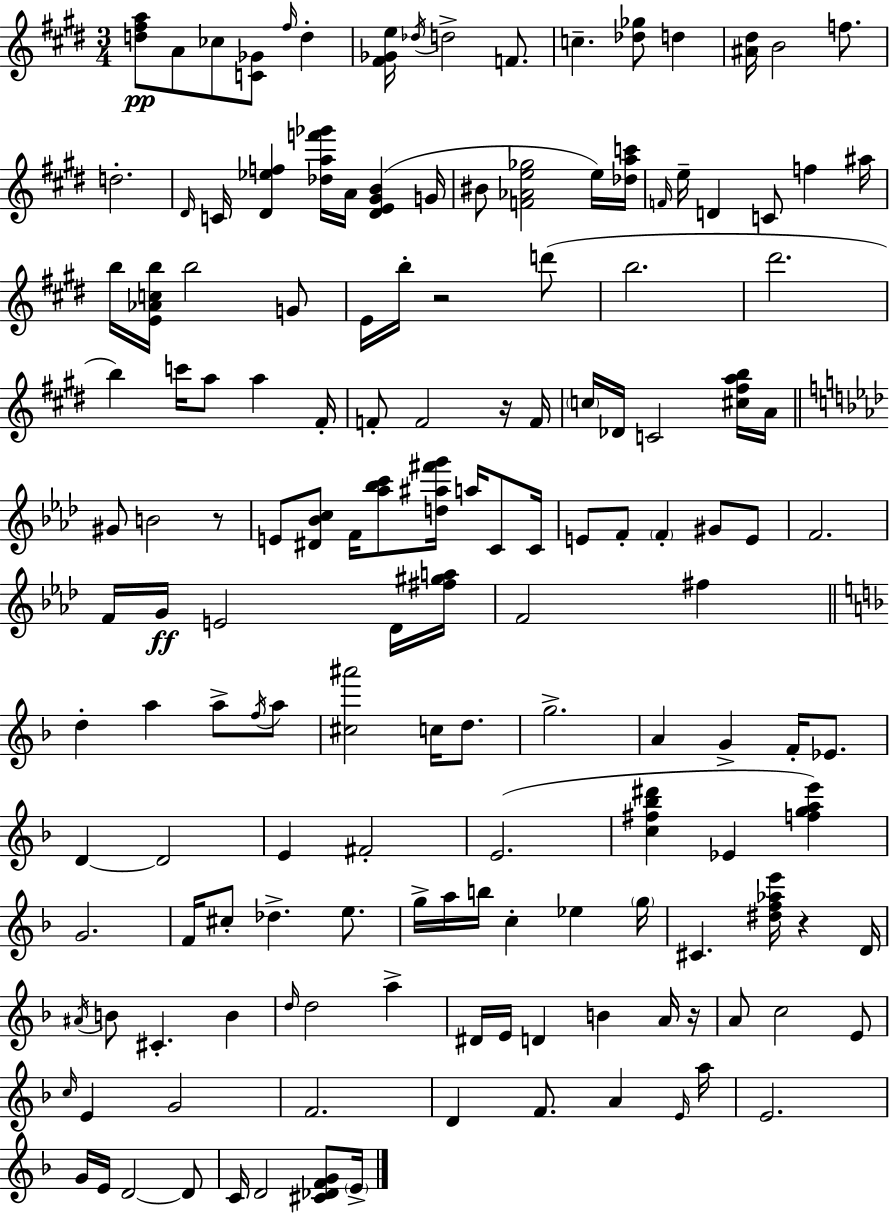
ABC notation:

X:1
T:
M:3/4
L:1/8
K:E
!pp![=dfa] A _c [=C_G] {f/2} .=d2 | [F_Ge]/2 {/_d/2} !accent!=d4 =F3/2 | !tenuto!=c3 [_d_g] =d2 | [^Ad]/2 B4 =f3/2 |
.=d6 | {D/2} =C/2 [D_e=f]2 [_da=f'_g']/2 A/2 ([^D=E^GB]2 =G/2 | ^B [=F_Ae_g]4 e/2) [_d=a=c']/2 | {=F/2} !tenuto!e/2 =D2 =C =f2 ^a/2 |
b/2 [E_A=cb]/2 b4 =G | E/2 .b/2 z4 (=d' | b6 | d'6 |
b2) =c'/2 a a2 .F/2 | .=F =F4 z/2 =F/2 | =c/2 _D/2 =C4 [^cfab]/2 A/2 ||
K:Fm
^G =B4 z | =E [^DBc] F/2 [abc'] [=d^a^f'g']/2 =a/2 C C/2 | =E .F .F2 ^G =E | F6 |
F/2 !ff!G/2 =E4 D/2 [^f^g=a]/2 | F4 ^f2 ||
K:Dm
.d2 a2 !accent!a {/f/2} a | [^c^a']4 =c/2 d3/2 | !accent!g6 | A2 !accent!G2 .F/2 _E3/2 |
D2- D4 | E2 .^F4 | (E6 | [c^fb^d']2 _E2 [=fga=e']2) |
G6 | F/2 .^c !accent!_d3 e3/2 | !accent!g/2 a/2 =b/2 .c2 _e2 g/2 | ^C3 [^df_ae']/2 z2 =D/2 |
{/^A/2} =B .^C3 =B2 | {d/2} d4 !accent!a2 | ^D/2 E/2 =D2 =B2 A/2 z/2 | A c4 E |
{c/2} E2 G4 | F6 | D2 F3/2 A2 {E/2} a/2 | E6 |
G/2 E/2 D4- D | C/2 D4 [^C_DFG] !accent!E/2 |]